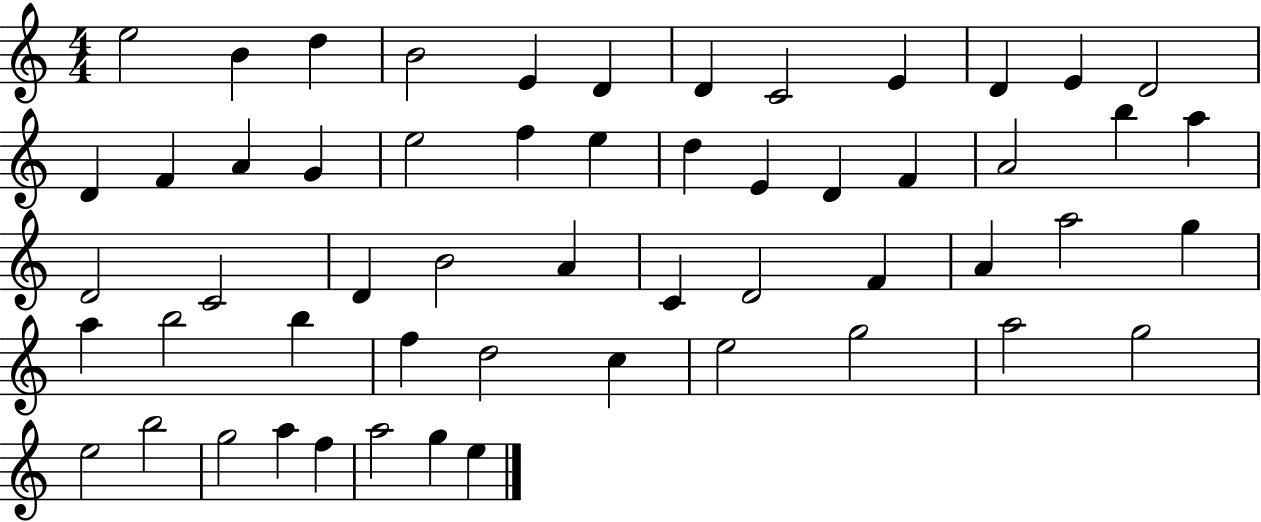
{
  \clef treble
  \numericTimeSignature
  \time 4/4
  \key c \major
  e''2 b'4 d''4 | b'2 e'4 d'4 | d'4 c'2 e'4 | d'4 e'4 d'2 | \break d'4 f'4 a'4 g'4 | e''2 f''4 e''4 | d''4 e'4 d'4 f'4 | a'2 b''4 a''4 | \break d'2 c'2 | d'4 b'2 a'4 | c'4 d'2 f'4 | a'4 a''2 g''4 | \break a''4 b''2 b''4 | f''4 d''2 c''4 | e''2 g''2 | a''2 g''2 | \break e''2 b''2 | g''2 a''4 f''4 | a''2 g''4 e''4 | \bar "|."
}